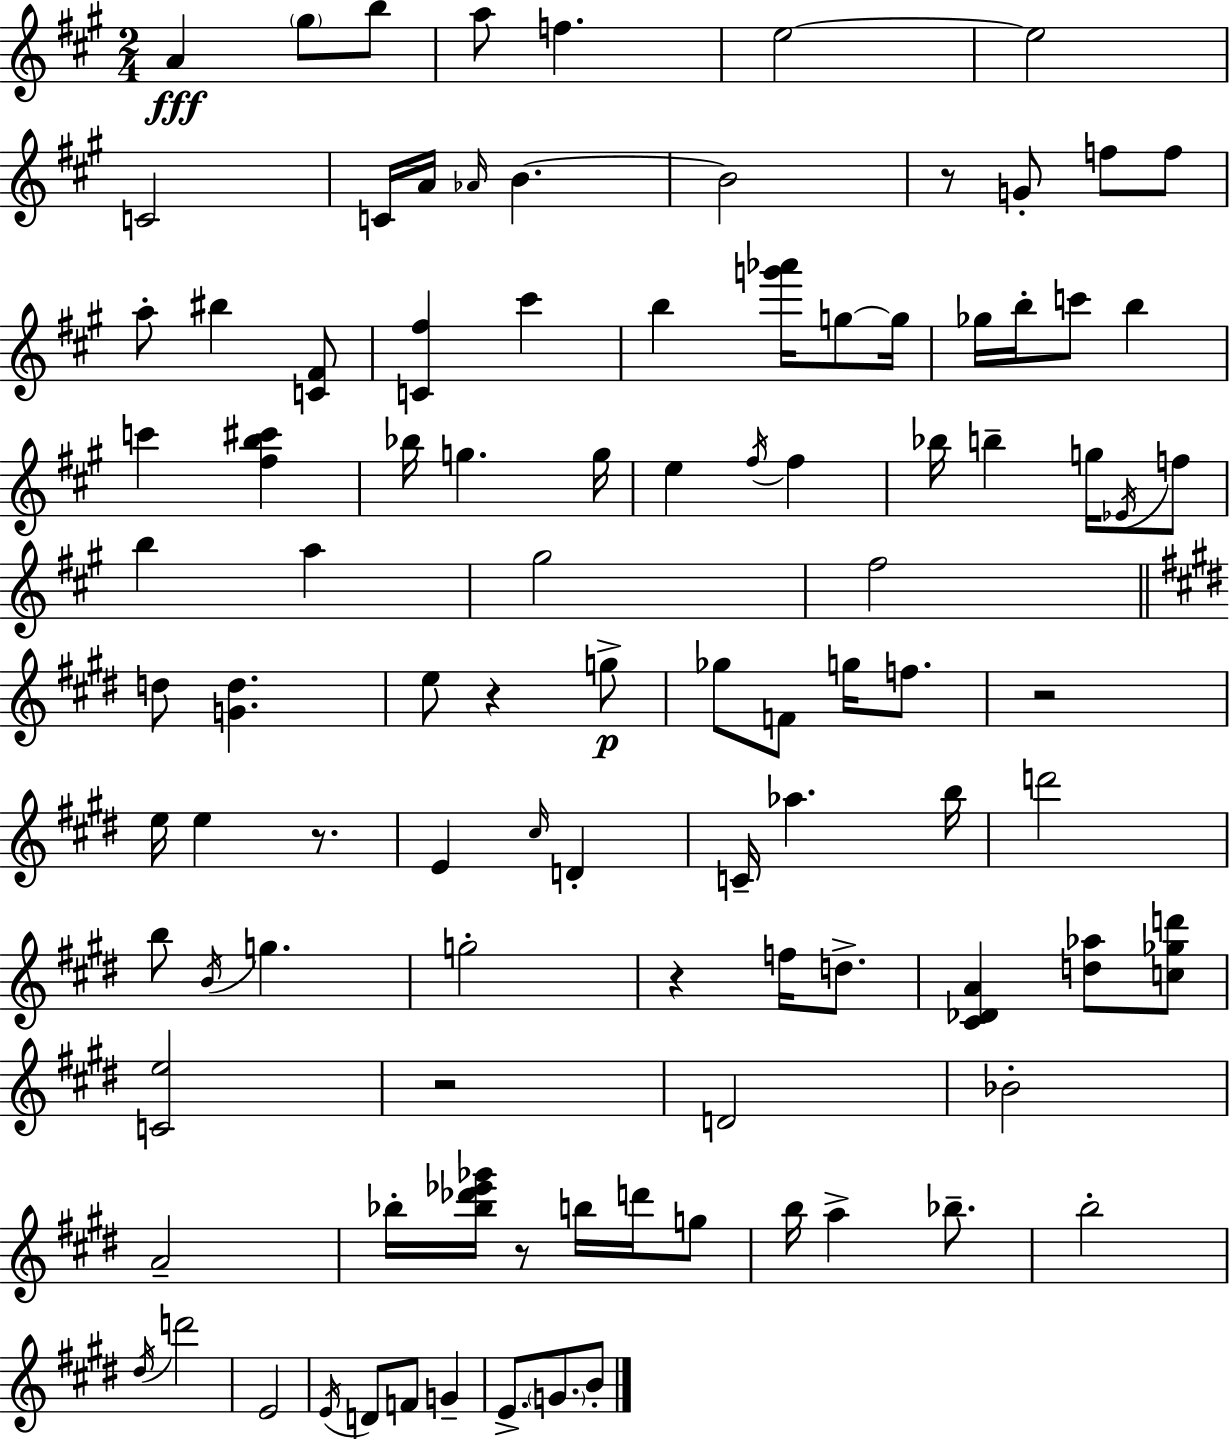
X:1
T:
M:2/4
L:1/8
K:A
!fff!A2 g b | a =f3 | e4- | e4 |
=C4 | =C/2 A/2 {_A/2} B3- | B4 | z .=G =f =f |
.a ^b2 [=CF] | [=Cf]2 ^c'2 | b2 [=g'_a']/2 =g- =g/2 | _g/2 .b/2 =c' b2 |
=c'2 [fb^c']2 | _b/2 =g3 =g/2 | e2 {/f/2} f2 | _b/2 !tenuto!=b2 =g/2 {/_E/2} =f |
b2 a2 | g4 | f4 ||
K:E
=d [=G=d]3 | e z2 !p!!accent!=g | _g =F =g/2 =f3/2 | z4 |
e/2 e2 z3/2 | E2 {c/2} .=D2 | !tenuto!=C/2 _a3 b/2 | =d'4 |
b {/B/2} =g3 | .=g4 | z2 =f/2 !accent!=d3/2 | [C_DA]2 [=d_a] [=c_g=d'] |
[=Ce]4 | z4 | =D4 | ._B4 |
!tenuto!A4 | ._b/2 [_b_d'_e'_g']/2 z =b/2 =d'/2 =g | b/2 !accent!a2 !tenuto!_b3/2 | .b4 |
{/d/2} =d'4 | E4 | {/E/2} =D =F !tenuto!=G2 | !accent!E3/2 =G3/2 .B |]